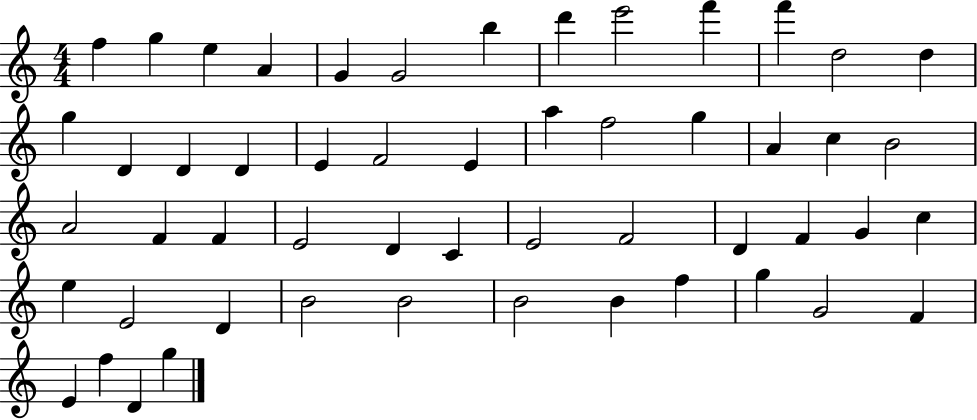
F5/q G5/q E5/q A4/q G4/q G4/h B5/q D6/q E6/h F6/q F6/q D5/h D5/q G5/q D4/q D4/q D4/q E4/q F4/h E4/q A5/q F5/h G5/q A4/q C5/q B4/h A4/h F4/q F4/q E4/h D4/q C4/q E4/h F4/h D4/q F4/q G4/q C5/q E5/q E4/h D4/q B4/h B4/h B4/h B4/q F5/q G5/q G4/h F4/q E4/q F5/q D4/q G5/q